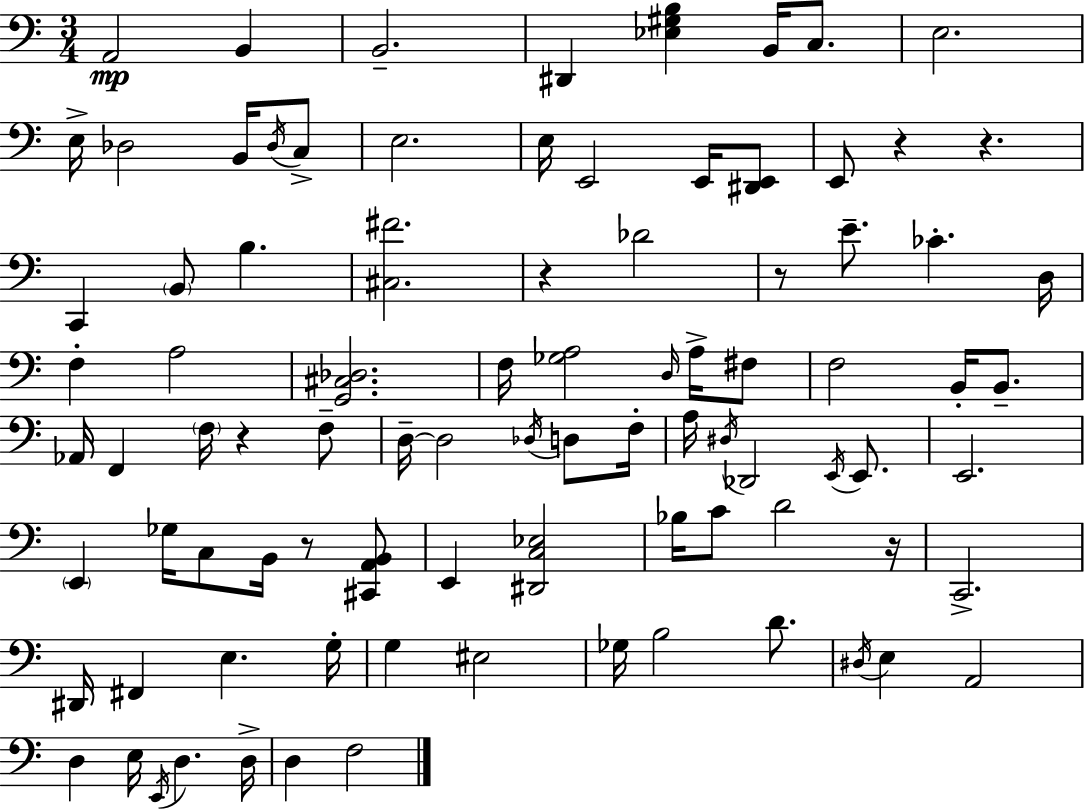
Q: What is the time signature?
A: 3/4